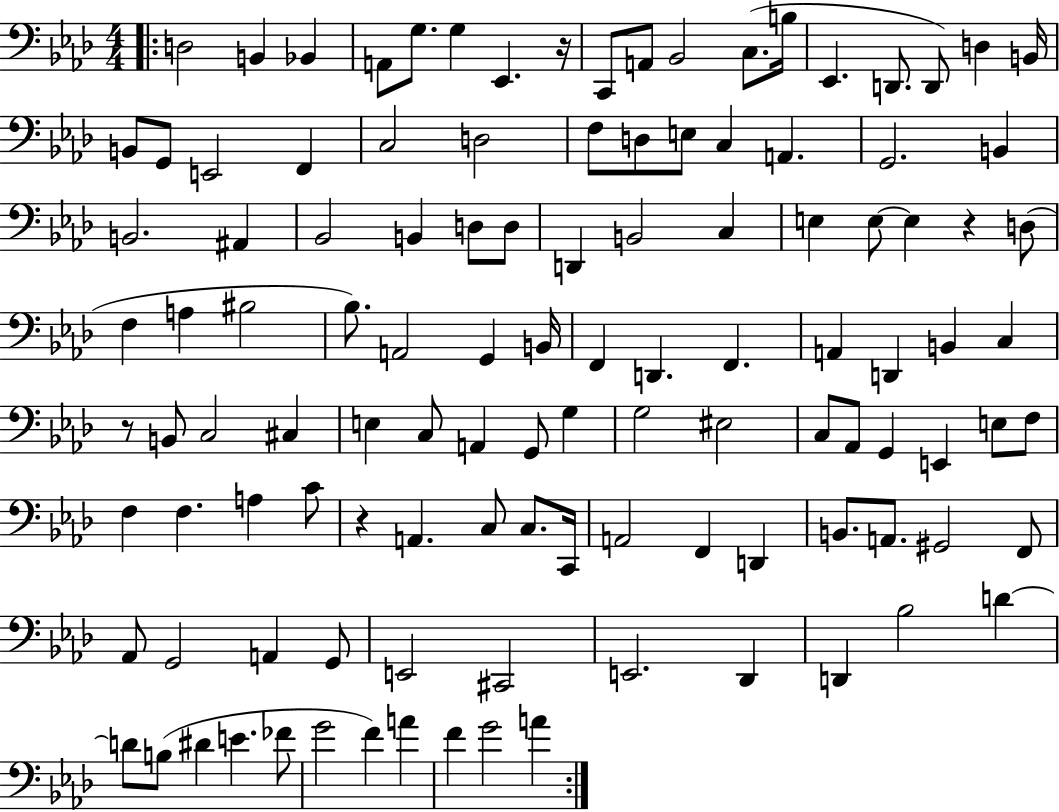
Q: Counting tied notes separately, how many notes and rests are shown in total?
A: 114